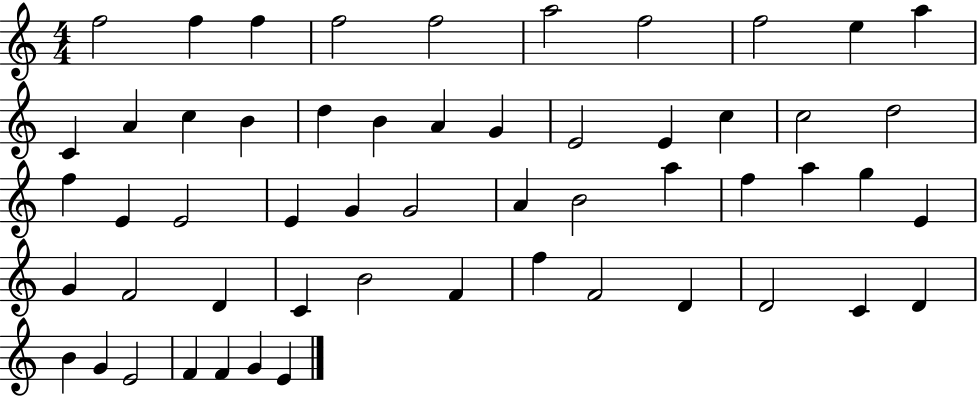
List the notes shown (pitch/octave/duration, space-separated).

F5/h F5/q F5/q F5/h F5/h A5/h F5/h F5/h E5/q A5/q C4/q A4/q C5/q B4/q D5/q B4/q A4/q G4/q E4/h E4/q C5/q C5/h D5/h F5/q E4/q E4/h E4/q G4/q G4/h A4/q B4/h A5/q F5/q A5/q G5/q E4/q G4/q F4/h D4/q C4/q B4/h F4/q F5/q F4/h D4/q D4/h C4/q D4/q B4/q G4/q E4/h F4/q F4/q G4/q E4/q